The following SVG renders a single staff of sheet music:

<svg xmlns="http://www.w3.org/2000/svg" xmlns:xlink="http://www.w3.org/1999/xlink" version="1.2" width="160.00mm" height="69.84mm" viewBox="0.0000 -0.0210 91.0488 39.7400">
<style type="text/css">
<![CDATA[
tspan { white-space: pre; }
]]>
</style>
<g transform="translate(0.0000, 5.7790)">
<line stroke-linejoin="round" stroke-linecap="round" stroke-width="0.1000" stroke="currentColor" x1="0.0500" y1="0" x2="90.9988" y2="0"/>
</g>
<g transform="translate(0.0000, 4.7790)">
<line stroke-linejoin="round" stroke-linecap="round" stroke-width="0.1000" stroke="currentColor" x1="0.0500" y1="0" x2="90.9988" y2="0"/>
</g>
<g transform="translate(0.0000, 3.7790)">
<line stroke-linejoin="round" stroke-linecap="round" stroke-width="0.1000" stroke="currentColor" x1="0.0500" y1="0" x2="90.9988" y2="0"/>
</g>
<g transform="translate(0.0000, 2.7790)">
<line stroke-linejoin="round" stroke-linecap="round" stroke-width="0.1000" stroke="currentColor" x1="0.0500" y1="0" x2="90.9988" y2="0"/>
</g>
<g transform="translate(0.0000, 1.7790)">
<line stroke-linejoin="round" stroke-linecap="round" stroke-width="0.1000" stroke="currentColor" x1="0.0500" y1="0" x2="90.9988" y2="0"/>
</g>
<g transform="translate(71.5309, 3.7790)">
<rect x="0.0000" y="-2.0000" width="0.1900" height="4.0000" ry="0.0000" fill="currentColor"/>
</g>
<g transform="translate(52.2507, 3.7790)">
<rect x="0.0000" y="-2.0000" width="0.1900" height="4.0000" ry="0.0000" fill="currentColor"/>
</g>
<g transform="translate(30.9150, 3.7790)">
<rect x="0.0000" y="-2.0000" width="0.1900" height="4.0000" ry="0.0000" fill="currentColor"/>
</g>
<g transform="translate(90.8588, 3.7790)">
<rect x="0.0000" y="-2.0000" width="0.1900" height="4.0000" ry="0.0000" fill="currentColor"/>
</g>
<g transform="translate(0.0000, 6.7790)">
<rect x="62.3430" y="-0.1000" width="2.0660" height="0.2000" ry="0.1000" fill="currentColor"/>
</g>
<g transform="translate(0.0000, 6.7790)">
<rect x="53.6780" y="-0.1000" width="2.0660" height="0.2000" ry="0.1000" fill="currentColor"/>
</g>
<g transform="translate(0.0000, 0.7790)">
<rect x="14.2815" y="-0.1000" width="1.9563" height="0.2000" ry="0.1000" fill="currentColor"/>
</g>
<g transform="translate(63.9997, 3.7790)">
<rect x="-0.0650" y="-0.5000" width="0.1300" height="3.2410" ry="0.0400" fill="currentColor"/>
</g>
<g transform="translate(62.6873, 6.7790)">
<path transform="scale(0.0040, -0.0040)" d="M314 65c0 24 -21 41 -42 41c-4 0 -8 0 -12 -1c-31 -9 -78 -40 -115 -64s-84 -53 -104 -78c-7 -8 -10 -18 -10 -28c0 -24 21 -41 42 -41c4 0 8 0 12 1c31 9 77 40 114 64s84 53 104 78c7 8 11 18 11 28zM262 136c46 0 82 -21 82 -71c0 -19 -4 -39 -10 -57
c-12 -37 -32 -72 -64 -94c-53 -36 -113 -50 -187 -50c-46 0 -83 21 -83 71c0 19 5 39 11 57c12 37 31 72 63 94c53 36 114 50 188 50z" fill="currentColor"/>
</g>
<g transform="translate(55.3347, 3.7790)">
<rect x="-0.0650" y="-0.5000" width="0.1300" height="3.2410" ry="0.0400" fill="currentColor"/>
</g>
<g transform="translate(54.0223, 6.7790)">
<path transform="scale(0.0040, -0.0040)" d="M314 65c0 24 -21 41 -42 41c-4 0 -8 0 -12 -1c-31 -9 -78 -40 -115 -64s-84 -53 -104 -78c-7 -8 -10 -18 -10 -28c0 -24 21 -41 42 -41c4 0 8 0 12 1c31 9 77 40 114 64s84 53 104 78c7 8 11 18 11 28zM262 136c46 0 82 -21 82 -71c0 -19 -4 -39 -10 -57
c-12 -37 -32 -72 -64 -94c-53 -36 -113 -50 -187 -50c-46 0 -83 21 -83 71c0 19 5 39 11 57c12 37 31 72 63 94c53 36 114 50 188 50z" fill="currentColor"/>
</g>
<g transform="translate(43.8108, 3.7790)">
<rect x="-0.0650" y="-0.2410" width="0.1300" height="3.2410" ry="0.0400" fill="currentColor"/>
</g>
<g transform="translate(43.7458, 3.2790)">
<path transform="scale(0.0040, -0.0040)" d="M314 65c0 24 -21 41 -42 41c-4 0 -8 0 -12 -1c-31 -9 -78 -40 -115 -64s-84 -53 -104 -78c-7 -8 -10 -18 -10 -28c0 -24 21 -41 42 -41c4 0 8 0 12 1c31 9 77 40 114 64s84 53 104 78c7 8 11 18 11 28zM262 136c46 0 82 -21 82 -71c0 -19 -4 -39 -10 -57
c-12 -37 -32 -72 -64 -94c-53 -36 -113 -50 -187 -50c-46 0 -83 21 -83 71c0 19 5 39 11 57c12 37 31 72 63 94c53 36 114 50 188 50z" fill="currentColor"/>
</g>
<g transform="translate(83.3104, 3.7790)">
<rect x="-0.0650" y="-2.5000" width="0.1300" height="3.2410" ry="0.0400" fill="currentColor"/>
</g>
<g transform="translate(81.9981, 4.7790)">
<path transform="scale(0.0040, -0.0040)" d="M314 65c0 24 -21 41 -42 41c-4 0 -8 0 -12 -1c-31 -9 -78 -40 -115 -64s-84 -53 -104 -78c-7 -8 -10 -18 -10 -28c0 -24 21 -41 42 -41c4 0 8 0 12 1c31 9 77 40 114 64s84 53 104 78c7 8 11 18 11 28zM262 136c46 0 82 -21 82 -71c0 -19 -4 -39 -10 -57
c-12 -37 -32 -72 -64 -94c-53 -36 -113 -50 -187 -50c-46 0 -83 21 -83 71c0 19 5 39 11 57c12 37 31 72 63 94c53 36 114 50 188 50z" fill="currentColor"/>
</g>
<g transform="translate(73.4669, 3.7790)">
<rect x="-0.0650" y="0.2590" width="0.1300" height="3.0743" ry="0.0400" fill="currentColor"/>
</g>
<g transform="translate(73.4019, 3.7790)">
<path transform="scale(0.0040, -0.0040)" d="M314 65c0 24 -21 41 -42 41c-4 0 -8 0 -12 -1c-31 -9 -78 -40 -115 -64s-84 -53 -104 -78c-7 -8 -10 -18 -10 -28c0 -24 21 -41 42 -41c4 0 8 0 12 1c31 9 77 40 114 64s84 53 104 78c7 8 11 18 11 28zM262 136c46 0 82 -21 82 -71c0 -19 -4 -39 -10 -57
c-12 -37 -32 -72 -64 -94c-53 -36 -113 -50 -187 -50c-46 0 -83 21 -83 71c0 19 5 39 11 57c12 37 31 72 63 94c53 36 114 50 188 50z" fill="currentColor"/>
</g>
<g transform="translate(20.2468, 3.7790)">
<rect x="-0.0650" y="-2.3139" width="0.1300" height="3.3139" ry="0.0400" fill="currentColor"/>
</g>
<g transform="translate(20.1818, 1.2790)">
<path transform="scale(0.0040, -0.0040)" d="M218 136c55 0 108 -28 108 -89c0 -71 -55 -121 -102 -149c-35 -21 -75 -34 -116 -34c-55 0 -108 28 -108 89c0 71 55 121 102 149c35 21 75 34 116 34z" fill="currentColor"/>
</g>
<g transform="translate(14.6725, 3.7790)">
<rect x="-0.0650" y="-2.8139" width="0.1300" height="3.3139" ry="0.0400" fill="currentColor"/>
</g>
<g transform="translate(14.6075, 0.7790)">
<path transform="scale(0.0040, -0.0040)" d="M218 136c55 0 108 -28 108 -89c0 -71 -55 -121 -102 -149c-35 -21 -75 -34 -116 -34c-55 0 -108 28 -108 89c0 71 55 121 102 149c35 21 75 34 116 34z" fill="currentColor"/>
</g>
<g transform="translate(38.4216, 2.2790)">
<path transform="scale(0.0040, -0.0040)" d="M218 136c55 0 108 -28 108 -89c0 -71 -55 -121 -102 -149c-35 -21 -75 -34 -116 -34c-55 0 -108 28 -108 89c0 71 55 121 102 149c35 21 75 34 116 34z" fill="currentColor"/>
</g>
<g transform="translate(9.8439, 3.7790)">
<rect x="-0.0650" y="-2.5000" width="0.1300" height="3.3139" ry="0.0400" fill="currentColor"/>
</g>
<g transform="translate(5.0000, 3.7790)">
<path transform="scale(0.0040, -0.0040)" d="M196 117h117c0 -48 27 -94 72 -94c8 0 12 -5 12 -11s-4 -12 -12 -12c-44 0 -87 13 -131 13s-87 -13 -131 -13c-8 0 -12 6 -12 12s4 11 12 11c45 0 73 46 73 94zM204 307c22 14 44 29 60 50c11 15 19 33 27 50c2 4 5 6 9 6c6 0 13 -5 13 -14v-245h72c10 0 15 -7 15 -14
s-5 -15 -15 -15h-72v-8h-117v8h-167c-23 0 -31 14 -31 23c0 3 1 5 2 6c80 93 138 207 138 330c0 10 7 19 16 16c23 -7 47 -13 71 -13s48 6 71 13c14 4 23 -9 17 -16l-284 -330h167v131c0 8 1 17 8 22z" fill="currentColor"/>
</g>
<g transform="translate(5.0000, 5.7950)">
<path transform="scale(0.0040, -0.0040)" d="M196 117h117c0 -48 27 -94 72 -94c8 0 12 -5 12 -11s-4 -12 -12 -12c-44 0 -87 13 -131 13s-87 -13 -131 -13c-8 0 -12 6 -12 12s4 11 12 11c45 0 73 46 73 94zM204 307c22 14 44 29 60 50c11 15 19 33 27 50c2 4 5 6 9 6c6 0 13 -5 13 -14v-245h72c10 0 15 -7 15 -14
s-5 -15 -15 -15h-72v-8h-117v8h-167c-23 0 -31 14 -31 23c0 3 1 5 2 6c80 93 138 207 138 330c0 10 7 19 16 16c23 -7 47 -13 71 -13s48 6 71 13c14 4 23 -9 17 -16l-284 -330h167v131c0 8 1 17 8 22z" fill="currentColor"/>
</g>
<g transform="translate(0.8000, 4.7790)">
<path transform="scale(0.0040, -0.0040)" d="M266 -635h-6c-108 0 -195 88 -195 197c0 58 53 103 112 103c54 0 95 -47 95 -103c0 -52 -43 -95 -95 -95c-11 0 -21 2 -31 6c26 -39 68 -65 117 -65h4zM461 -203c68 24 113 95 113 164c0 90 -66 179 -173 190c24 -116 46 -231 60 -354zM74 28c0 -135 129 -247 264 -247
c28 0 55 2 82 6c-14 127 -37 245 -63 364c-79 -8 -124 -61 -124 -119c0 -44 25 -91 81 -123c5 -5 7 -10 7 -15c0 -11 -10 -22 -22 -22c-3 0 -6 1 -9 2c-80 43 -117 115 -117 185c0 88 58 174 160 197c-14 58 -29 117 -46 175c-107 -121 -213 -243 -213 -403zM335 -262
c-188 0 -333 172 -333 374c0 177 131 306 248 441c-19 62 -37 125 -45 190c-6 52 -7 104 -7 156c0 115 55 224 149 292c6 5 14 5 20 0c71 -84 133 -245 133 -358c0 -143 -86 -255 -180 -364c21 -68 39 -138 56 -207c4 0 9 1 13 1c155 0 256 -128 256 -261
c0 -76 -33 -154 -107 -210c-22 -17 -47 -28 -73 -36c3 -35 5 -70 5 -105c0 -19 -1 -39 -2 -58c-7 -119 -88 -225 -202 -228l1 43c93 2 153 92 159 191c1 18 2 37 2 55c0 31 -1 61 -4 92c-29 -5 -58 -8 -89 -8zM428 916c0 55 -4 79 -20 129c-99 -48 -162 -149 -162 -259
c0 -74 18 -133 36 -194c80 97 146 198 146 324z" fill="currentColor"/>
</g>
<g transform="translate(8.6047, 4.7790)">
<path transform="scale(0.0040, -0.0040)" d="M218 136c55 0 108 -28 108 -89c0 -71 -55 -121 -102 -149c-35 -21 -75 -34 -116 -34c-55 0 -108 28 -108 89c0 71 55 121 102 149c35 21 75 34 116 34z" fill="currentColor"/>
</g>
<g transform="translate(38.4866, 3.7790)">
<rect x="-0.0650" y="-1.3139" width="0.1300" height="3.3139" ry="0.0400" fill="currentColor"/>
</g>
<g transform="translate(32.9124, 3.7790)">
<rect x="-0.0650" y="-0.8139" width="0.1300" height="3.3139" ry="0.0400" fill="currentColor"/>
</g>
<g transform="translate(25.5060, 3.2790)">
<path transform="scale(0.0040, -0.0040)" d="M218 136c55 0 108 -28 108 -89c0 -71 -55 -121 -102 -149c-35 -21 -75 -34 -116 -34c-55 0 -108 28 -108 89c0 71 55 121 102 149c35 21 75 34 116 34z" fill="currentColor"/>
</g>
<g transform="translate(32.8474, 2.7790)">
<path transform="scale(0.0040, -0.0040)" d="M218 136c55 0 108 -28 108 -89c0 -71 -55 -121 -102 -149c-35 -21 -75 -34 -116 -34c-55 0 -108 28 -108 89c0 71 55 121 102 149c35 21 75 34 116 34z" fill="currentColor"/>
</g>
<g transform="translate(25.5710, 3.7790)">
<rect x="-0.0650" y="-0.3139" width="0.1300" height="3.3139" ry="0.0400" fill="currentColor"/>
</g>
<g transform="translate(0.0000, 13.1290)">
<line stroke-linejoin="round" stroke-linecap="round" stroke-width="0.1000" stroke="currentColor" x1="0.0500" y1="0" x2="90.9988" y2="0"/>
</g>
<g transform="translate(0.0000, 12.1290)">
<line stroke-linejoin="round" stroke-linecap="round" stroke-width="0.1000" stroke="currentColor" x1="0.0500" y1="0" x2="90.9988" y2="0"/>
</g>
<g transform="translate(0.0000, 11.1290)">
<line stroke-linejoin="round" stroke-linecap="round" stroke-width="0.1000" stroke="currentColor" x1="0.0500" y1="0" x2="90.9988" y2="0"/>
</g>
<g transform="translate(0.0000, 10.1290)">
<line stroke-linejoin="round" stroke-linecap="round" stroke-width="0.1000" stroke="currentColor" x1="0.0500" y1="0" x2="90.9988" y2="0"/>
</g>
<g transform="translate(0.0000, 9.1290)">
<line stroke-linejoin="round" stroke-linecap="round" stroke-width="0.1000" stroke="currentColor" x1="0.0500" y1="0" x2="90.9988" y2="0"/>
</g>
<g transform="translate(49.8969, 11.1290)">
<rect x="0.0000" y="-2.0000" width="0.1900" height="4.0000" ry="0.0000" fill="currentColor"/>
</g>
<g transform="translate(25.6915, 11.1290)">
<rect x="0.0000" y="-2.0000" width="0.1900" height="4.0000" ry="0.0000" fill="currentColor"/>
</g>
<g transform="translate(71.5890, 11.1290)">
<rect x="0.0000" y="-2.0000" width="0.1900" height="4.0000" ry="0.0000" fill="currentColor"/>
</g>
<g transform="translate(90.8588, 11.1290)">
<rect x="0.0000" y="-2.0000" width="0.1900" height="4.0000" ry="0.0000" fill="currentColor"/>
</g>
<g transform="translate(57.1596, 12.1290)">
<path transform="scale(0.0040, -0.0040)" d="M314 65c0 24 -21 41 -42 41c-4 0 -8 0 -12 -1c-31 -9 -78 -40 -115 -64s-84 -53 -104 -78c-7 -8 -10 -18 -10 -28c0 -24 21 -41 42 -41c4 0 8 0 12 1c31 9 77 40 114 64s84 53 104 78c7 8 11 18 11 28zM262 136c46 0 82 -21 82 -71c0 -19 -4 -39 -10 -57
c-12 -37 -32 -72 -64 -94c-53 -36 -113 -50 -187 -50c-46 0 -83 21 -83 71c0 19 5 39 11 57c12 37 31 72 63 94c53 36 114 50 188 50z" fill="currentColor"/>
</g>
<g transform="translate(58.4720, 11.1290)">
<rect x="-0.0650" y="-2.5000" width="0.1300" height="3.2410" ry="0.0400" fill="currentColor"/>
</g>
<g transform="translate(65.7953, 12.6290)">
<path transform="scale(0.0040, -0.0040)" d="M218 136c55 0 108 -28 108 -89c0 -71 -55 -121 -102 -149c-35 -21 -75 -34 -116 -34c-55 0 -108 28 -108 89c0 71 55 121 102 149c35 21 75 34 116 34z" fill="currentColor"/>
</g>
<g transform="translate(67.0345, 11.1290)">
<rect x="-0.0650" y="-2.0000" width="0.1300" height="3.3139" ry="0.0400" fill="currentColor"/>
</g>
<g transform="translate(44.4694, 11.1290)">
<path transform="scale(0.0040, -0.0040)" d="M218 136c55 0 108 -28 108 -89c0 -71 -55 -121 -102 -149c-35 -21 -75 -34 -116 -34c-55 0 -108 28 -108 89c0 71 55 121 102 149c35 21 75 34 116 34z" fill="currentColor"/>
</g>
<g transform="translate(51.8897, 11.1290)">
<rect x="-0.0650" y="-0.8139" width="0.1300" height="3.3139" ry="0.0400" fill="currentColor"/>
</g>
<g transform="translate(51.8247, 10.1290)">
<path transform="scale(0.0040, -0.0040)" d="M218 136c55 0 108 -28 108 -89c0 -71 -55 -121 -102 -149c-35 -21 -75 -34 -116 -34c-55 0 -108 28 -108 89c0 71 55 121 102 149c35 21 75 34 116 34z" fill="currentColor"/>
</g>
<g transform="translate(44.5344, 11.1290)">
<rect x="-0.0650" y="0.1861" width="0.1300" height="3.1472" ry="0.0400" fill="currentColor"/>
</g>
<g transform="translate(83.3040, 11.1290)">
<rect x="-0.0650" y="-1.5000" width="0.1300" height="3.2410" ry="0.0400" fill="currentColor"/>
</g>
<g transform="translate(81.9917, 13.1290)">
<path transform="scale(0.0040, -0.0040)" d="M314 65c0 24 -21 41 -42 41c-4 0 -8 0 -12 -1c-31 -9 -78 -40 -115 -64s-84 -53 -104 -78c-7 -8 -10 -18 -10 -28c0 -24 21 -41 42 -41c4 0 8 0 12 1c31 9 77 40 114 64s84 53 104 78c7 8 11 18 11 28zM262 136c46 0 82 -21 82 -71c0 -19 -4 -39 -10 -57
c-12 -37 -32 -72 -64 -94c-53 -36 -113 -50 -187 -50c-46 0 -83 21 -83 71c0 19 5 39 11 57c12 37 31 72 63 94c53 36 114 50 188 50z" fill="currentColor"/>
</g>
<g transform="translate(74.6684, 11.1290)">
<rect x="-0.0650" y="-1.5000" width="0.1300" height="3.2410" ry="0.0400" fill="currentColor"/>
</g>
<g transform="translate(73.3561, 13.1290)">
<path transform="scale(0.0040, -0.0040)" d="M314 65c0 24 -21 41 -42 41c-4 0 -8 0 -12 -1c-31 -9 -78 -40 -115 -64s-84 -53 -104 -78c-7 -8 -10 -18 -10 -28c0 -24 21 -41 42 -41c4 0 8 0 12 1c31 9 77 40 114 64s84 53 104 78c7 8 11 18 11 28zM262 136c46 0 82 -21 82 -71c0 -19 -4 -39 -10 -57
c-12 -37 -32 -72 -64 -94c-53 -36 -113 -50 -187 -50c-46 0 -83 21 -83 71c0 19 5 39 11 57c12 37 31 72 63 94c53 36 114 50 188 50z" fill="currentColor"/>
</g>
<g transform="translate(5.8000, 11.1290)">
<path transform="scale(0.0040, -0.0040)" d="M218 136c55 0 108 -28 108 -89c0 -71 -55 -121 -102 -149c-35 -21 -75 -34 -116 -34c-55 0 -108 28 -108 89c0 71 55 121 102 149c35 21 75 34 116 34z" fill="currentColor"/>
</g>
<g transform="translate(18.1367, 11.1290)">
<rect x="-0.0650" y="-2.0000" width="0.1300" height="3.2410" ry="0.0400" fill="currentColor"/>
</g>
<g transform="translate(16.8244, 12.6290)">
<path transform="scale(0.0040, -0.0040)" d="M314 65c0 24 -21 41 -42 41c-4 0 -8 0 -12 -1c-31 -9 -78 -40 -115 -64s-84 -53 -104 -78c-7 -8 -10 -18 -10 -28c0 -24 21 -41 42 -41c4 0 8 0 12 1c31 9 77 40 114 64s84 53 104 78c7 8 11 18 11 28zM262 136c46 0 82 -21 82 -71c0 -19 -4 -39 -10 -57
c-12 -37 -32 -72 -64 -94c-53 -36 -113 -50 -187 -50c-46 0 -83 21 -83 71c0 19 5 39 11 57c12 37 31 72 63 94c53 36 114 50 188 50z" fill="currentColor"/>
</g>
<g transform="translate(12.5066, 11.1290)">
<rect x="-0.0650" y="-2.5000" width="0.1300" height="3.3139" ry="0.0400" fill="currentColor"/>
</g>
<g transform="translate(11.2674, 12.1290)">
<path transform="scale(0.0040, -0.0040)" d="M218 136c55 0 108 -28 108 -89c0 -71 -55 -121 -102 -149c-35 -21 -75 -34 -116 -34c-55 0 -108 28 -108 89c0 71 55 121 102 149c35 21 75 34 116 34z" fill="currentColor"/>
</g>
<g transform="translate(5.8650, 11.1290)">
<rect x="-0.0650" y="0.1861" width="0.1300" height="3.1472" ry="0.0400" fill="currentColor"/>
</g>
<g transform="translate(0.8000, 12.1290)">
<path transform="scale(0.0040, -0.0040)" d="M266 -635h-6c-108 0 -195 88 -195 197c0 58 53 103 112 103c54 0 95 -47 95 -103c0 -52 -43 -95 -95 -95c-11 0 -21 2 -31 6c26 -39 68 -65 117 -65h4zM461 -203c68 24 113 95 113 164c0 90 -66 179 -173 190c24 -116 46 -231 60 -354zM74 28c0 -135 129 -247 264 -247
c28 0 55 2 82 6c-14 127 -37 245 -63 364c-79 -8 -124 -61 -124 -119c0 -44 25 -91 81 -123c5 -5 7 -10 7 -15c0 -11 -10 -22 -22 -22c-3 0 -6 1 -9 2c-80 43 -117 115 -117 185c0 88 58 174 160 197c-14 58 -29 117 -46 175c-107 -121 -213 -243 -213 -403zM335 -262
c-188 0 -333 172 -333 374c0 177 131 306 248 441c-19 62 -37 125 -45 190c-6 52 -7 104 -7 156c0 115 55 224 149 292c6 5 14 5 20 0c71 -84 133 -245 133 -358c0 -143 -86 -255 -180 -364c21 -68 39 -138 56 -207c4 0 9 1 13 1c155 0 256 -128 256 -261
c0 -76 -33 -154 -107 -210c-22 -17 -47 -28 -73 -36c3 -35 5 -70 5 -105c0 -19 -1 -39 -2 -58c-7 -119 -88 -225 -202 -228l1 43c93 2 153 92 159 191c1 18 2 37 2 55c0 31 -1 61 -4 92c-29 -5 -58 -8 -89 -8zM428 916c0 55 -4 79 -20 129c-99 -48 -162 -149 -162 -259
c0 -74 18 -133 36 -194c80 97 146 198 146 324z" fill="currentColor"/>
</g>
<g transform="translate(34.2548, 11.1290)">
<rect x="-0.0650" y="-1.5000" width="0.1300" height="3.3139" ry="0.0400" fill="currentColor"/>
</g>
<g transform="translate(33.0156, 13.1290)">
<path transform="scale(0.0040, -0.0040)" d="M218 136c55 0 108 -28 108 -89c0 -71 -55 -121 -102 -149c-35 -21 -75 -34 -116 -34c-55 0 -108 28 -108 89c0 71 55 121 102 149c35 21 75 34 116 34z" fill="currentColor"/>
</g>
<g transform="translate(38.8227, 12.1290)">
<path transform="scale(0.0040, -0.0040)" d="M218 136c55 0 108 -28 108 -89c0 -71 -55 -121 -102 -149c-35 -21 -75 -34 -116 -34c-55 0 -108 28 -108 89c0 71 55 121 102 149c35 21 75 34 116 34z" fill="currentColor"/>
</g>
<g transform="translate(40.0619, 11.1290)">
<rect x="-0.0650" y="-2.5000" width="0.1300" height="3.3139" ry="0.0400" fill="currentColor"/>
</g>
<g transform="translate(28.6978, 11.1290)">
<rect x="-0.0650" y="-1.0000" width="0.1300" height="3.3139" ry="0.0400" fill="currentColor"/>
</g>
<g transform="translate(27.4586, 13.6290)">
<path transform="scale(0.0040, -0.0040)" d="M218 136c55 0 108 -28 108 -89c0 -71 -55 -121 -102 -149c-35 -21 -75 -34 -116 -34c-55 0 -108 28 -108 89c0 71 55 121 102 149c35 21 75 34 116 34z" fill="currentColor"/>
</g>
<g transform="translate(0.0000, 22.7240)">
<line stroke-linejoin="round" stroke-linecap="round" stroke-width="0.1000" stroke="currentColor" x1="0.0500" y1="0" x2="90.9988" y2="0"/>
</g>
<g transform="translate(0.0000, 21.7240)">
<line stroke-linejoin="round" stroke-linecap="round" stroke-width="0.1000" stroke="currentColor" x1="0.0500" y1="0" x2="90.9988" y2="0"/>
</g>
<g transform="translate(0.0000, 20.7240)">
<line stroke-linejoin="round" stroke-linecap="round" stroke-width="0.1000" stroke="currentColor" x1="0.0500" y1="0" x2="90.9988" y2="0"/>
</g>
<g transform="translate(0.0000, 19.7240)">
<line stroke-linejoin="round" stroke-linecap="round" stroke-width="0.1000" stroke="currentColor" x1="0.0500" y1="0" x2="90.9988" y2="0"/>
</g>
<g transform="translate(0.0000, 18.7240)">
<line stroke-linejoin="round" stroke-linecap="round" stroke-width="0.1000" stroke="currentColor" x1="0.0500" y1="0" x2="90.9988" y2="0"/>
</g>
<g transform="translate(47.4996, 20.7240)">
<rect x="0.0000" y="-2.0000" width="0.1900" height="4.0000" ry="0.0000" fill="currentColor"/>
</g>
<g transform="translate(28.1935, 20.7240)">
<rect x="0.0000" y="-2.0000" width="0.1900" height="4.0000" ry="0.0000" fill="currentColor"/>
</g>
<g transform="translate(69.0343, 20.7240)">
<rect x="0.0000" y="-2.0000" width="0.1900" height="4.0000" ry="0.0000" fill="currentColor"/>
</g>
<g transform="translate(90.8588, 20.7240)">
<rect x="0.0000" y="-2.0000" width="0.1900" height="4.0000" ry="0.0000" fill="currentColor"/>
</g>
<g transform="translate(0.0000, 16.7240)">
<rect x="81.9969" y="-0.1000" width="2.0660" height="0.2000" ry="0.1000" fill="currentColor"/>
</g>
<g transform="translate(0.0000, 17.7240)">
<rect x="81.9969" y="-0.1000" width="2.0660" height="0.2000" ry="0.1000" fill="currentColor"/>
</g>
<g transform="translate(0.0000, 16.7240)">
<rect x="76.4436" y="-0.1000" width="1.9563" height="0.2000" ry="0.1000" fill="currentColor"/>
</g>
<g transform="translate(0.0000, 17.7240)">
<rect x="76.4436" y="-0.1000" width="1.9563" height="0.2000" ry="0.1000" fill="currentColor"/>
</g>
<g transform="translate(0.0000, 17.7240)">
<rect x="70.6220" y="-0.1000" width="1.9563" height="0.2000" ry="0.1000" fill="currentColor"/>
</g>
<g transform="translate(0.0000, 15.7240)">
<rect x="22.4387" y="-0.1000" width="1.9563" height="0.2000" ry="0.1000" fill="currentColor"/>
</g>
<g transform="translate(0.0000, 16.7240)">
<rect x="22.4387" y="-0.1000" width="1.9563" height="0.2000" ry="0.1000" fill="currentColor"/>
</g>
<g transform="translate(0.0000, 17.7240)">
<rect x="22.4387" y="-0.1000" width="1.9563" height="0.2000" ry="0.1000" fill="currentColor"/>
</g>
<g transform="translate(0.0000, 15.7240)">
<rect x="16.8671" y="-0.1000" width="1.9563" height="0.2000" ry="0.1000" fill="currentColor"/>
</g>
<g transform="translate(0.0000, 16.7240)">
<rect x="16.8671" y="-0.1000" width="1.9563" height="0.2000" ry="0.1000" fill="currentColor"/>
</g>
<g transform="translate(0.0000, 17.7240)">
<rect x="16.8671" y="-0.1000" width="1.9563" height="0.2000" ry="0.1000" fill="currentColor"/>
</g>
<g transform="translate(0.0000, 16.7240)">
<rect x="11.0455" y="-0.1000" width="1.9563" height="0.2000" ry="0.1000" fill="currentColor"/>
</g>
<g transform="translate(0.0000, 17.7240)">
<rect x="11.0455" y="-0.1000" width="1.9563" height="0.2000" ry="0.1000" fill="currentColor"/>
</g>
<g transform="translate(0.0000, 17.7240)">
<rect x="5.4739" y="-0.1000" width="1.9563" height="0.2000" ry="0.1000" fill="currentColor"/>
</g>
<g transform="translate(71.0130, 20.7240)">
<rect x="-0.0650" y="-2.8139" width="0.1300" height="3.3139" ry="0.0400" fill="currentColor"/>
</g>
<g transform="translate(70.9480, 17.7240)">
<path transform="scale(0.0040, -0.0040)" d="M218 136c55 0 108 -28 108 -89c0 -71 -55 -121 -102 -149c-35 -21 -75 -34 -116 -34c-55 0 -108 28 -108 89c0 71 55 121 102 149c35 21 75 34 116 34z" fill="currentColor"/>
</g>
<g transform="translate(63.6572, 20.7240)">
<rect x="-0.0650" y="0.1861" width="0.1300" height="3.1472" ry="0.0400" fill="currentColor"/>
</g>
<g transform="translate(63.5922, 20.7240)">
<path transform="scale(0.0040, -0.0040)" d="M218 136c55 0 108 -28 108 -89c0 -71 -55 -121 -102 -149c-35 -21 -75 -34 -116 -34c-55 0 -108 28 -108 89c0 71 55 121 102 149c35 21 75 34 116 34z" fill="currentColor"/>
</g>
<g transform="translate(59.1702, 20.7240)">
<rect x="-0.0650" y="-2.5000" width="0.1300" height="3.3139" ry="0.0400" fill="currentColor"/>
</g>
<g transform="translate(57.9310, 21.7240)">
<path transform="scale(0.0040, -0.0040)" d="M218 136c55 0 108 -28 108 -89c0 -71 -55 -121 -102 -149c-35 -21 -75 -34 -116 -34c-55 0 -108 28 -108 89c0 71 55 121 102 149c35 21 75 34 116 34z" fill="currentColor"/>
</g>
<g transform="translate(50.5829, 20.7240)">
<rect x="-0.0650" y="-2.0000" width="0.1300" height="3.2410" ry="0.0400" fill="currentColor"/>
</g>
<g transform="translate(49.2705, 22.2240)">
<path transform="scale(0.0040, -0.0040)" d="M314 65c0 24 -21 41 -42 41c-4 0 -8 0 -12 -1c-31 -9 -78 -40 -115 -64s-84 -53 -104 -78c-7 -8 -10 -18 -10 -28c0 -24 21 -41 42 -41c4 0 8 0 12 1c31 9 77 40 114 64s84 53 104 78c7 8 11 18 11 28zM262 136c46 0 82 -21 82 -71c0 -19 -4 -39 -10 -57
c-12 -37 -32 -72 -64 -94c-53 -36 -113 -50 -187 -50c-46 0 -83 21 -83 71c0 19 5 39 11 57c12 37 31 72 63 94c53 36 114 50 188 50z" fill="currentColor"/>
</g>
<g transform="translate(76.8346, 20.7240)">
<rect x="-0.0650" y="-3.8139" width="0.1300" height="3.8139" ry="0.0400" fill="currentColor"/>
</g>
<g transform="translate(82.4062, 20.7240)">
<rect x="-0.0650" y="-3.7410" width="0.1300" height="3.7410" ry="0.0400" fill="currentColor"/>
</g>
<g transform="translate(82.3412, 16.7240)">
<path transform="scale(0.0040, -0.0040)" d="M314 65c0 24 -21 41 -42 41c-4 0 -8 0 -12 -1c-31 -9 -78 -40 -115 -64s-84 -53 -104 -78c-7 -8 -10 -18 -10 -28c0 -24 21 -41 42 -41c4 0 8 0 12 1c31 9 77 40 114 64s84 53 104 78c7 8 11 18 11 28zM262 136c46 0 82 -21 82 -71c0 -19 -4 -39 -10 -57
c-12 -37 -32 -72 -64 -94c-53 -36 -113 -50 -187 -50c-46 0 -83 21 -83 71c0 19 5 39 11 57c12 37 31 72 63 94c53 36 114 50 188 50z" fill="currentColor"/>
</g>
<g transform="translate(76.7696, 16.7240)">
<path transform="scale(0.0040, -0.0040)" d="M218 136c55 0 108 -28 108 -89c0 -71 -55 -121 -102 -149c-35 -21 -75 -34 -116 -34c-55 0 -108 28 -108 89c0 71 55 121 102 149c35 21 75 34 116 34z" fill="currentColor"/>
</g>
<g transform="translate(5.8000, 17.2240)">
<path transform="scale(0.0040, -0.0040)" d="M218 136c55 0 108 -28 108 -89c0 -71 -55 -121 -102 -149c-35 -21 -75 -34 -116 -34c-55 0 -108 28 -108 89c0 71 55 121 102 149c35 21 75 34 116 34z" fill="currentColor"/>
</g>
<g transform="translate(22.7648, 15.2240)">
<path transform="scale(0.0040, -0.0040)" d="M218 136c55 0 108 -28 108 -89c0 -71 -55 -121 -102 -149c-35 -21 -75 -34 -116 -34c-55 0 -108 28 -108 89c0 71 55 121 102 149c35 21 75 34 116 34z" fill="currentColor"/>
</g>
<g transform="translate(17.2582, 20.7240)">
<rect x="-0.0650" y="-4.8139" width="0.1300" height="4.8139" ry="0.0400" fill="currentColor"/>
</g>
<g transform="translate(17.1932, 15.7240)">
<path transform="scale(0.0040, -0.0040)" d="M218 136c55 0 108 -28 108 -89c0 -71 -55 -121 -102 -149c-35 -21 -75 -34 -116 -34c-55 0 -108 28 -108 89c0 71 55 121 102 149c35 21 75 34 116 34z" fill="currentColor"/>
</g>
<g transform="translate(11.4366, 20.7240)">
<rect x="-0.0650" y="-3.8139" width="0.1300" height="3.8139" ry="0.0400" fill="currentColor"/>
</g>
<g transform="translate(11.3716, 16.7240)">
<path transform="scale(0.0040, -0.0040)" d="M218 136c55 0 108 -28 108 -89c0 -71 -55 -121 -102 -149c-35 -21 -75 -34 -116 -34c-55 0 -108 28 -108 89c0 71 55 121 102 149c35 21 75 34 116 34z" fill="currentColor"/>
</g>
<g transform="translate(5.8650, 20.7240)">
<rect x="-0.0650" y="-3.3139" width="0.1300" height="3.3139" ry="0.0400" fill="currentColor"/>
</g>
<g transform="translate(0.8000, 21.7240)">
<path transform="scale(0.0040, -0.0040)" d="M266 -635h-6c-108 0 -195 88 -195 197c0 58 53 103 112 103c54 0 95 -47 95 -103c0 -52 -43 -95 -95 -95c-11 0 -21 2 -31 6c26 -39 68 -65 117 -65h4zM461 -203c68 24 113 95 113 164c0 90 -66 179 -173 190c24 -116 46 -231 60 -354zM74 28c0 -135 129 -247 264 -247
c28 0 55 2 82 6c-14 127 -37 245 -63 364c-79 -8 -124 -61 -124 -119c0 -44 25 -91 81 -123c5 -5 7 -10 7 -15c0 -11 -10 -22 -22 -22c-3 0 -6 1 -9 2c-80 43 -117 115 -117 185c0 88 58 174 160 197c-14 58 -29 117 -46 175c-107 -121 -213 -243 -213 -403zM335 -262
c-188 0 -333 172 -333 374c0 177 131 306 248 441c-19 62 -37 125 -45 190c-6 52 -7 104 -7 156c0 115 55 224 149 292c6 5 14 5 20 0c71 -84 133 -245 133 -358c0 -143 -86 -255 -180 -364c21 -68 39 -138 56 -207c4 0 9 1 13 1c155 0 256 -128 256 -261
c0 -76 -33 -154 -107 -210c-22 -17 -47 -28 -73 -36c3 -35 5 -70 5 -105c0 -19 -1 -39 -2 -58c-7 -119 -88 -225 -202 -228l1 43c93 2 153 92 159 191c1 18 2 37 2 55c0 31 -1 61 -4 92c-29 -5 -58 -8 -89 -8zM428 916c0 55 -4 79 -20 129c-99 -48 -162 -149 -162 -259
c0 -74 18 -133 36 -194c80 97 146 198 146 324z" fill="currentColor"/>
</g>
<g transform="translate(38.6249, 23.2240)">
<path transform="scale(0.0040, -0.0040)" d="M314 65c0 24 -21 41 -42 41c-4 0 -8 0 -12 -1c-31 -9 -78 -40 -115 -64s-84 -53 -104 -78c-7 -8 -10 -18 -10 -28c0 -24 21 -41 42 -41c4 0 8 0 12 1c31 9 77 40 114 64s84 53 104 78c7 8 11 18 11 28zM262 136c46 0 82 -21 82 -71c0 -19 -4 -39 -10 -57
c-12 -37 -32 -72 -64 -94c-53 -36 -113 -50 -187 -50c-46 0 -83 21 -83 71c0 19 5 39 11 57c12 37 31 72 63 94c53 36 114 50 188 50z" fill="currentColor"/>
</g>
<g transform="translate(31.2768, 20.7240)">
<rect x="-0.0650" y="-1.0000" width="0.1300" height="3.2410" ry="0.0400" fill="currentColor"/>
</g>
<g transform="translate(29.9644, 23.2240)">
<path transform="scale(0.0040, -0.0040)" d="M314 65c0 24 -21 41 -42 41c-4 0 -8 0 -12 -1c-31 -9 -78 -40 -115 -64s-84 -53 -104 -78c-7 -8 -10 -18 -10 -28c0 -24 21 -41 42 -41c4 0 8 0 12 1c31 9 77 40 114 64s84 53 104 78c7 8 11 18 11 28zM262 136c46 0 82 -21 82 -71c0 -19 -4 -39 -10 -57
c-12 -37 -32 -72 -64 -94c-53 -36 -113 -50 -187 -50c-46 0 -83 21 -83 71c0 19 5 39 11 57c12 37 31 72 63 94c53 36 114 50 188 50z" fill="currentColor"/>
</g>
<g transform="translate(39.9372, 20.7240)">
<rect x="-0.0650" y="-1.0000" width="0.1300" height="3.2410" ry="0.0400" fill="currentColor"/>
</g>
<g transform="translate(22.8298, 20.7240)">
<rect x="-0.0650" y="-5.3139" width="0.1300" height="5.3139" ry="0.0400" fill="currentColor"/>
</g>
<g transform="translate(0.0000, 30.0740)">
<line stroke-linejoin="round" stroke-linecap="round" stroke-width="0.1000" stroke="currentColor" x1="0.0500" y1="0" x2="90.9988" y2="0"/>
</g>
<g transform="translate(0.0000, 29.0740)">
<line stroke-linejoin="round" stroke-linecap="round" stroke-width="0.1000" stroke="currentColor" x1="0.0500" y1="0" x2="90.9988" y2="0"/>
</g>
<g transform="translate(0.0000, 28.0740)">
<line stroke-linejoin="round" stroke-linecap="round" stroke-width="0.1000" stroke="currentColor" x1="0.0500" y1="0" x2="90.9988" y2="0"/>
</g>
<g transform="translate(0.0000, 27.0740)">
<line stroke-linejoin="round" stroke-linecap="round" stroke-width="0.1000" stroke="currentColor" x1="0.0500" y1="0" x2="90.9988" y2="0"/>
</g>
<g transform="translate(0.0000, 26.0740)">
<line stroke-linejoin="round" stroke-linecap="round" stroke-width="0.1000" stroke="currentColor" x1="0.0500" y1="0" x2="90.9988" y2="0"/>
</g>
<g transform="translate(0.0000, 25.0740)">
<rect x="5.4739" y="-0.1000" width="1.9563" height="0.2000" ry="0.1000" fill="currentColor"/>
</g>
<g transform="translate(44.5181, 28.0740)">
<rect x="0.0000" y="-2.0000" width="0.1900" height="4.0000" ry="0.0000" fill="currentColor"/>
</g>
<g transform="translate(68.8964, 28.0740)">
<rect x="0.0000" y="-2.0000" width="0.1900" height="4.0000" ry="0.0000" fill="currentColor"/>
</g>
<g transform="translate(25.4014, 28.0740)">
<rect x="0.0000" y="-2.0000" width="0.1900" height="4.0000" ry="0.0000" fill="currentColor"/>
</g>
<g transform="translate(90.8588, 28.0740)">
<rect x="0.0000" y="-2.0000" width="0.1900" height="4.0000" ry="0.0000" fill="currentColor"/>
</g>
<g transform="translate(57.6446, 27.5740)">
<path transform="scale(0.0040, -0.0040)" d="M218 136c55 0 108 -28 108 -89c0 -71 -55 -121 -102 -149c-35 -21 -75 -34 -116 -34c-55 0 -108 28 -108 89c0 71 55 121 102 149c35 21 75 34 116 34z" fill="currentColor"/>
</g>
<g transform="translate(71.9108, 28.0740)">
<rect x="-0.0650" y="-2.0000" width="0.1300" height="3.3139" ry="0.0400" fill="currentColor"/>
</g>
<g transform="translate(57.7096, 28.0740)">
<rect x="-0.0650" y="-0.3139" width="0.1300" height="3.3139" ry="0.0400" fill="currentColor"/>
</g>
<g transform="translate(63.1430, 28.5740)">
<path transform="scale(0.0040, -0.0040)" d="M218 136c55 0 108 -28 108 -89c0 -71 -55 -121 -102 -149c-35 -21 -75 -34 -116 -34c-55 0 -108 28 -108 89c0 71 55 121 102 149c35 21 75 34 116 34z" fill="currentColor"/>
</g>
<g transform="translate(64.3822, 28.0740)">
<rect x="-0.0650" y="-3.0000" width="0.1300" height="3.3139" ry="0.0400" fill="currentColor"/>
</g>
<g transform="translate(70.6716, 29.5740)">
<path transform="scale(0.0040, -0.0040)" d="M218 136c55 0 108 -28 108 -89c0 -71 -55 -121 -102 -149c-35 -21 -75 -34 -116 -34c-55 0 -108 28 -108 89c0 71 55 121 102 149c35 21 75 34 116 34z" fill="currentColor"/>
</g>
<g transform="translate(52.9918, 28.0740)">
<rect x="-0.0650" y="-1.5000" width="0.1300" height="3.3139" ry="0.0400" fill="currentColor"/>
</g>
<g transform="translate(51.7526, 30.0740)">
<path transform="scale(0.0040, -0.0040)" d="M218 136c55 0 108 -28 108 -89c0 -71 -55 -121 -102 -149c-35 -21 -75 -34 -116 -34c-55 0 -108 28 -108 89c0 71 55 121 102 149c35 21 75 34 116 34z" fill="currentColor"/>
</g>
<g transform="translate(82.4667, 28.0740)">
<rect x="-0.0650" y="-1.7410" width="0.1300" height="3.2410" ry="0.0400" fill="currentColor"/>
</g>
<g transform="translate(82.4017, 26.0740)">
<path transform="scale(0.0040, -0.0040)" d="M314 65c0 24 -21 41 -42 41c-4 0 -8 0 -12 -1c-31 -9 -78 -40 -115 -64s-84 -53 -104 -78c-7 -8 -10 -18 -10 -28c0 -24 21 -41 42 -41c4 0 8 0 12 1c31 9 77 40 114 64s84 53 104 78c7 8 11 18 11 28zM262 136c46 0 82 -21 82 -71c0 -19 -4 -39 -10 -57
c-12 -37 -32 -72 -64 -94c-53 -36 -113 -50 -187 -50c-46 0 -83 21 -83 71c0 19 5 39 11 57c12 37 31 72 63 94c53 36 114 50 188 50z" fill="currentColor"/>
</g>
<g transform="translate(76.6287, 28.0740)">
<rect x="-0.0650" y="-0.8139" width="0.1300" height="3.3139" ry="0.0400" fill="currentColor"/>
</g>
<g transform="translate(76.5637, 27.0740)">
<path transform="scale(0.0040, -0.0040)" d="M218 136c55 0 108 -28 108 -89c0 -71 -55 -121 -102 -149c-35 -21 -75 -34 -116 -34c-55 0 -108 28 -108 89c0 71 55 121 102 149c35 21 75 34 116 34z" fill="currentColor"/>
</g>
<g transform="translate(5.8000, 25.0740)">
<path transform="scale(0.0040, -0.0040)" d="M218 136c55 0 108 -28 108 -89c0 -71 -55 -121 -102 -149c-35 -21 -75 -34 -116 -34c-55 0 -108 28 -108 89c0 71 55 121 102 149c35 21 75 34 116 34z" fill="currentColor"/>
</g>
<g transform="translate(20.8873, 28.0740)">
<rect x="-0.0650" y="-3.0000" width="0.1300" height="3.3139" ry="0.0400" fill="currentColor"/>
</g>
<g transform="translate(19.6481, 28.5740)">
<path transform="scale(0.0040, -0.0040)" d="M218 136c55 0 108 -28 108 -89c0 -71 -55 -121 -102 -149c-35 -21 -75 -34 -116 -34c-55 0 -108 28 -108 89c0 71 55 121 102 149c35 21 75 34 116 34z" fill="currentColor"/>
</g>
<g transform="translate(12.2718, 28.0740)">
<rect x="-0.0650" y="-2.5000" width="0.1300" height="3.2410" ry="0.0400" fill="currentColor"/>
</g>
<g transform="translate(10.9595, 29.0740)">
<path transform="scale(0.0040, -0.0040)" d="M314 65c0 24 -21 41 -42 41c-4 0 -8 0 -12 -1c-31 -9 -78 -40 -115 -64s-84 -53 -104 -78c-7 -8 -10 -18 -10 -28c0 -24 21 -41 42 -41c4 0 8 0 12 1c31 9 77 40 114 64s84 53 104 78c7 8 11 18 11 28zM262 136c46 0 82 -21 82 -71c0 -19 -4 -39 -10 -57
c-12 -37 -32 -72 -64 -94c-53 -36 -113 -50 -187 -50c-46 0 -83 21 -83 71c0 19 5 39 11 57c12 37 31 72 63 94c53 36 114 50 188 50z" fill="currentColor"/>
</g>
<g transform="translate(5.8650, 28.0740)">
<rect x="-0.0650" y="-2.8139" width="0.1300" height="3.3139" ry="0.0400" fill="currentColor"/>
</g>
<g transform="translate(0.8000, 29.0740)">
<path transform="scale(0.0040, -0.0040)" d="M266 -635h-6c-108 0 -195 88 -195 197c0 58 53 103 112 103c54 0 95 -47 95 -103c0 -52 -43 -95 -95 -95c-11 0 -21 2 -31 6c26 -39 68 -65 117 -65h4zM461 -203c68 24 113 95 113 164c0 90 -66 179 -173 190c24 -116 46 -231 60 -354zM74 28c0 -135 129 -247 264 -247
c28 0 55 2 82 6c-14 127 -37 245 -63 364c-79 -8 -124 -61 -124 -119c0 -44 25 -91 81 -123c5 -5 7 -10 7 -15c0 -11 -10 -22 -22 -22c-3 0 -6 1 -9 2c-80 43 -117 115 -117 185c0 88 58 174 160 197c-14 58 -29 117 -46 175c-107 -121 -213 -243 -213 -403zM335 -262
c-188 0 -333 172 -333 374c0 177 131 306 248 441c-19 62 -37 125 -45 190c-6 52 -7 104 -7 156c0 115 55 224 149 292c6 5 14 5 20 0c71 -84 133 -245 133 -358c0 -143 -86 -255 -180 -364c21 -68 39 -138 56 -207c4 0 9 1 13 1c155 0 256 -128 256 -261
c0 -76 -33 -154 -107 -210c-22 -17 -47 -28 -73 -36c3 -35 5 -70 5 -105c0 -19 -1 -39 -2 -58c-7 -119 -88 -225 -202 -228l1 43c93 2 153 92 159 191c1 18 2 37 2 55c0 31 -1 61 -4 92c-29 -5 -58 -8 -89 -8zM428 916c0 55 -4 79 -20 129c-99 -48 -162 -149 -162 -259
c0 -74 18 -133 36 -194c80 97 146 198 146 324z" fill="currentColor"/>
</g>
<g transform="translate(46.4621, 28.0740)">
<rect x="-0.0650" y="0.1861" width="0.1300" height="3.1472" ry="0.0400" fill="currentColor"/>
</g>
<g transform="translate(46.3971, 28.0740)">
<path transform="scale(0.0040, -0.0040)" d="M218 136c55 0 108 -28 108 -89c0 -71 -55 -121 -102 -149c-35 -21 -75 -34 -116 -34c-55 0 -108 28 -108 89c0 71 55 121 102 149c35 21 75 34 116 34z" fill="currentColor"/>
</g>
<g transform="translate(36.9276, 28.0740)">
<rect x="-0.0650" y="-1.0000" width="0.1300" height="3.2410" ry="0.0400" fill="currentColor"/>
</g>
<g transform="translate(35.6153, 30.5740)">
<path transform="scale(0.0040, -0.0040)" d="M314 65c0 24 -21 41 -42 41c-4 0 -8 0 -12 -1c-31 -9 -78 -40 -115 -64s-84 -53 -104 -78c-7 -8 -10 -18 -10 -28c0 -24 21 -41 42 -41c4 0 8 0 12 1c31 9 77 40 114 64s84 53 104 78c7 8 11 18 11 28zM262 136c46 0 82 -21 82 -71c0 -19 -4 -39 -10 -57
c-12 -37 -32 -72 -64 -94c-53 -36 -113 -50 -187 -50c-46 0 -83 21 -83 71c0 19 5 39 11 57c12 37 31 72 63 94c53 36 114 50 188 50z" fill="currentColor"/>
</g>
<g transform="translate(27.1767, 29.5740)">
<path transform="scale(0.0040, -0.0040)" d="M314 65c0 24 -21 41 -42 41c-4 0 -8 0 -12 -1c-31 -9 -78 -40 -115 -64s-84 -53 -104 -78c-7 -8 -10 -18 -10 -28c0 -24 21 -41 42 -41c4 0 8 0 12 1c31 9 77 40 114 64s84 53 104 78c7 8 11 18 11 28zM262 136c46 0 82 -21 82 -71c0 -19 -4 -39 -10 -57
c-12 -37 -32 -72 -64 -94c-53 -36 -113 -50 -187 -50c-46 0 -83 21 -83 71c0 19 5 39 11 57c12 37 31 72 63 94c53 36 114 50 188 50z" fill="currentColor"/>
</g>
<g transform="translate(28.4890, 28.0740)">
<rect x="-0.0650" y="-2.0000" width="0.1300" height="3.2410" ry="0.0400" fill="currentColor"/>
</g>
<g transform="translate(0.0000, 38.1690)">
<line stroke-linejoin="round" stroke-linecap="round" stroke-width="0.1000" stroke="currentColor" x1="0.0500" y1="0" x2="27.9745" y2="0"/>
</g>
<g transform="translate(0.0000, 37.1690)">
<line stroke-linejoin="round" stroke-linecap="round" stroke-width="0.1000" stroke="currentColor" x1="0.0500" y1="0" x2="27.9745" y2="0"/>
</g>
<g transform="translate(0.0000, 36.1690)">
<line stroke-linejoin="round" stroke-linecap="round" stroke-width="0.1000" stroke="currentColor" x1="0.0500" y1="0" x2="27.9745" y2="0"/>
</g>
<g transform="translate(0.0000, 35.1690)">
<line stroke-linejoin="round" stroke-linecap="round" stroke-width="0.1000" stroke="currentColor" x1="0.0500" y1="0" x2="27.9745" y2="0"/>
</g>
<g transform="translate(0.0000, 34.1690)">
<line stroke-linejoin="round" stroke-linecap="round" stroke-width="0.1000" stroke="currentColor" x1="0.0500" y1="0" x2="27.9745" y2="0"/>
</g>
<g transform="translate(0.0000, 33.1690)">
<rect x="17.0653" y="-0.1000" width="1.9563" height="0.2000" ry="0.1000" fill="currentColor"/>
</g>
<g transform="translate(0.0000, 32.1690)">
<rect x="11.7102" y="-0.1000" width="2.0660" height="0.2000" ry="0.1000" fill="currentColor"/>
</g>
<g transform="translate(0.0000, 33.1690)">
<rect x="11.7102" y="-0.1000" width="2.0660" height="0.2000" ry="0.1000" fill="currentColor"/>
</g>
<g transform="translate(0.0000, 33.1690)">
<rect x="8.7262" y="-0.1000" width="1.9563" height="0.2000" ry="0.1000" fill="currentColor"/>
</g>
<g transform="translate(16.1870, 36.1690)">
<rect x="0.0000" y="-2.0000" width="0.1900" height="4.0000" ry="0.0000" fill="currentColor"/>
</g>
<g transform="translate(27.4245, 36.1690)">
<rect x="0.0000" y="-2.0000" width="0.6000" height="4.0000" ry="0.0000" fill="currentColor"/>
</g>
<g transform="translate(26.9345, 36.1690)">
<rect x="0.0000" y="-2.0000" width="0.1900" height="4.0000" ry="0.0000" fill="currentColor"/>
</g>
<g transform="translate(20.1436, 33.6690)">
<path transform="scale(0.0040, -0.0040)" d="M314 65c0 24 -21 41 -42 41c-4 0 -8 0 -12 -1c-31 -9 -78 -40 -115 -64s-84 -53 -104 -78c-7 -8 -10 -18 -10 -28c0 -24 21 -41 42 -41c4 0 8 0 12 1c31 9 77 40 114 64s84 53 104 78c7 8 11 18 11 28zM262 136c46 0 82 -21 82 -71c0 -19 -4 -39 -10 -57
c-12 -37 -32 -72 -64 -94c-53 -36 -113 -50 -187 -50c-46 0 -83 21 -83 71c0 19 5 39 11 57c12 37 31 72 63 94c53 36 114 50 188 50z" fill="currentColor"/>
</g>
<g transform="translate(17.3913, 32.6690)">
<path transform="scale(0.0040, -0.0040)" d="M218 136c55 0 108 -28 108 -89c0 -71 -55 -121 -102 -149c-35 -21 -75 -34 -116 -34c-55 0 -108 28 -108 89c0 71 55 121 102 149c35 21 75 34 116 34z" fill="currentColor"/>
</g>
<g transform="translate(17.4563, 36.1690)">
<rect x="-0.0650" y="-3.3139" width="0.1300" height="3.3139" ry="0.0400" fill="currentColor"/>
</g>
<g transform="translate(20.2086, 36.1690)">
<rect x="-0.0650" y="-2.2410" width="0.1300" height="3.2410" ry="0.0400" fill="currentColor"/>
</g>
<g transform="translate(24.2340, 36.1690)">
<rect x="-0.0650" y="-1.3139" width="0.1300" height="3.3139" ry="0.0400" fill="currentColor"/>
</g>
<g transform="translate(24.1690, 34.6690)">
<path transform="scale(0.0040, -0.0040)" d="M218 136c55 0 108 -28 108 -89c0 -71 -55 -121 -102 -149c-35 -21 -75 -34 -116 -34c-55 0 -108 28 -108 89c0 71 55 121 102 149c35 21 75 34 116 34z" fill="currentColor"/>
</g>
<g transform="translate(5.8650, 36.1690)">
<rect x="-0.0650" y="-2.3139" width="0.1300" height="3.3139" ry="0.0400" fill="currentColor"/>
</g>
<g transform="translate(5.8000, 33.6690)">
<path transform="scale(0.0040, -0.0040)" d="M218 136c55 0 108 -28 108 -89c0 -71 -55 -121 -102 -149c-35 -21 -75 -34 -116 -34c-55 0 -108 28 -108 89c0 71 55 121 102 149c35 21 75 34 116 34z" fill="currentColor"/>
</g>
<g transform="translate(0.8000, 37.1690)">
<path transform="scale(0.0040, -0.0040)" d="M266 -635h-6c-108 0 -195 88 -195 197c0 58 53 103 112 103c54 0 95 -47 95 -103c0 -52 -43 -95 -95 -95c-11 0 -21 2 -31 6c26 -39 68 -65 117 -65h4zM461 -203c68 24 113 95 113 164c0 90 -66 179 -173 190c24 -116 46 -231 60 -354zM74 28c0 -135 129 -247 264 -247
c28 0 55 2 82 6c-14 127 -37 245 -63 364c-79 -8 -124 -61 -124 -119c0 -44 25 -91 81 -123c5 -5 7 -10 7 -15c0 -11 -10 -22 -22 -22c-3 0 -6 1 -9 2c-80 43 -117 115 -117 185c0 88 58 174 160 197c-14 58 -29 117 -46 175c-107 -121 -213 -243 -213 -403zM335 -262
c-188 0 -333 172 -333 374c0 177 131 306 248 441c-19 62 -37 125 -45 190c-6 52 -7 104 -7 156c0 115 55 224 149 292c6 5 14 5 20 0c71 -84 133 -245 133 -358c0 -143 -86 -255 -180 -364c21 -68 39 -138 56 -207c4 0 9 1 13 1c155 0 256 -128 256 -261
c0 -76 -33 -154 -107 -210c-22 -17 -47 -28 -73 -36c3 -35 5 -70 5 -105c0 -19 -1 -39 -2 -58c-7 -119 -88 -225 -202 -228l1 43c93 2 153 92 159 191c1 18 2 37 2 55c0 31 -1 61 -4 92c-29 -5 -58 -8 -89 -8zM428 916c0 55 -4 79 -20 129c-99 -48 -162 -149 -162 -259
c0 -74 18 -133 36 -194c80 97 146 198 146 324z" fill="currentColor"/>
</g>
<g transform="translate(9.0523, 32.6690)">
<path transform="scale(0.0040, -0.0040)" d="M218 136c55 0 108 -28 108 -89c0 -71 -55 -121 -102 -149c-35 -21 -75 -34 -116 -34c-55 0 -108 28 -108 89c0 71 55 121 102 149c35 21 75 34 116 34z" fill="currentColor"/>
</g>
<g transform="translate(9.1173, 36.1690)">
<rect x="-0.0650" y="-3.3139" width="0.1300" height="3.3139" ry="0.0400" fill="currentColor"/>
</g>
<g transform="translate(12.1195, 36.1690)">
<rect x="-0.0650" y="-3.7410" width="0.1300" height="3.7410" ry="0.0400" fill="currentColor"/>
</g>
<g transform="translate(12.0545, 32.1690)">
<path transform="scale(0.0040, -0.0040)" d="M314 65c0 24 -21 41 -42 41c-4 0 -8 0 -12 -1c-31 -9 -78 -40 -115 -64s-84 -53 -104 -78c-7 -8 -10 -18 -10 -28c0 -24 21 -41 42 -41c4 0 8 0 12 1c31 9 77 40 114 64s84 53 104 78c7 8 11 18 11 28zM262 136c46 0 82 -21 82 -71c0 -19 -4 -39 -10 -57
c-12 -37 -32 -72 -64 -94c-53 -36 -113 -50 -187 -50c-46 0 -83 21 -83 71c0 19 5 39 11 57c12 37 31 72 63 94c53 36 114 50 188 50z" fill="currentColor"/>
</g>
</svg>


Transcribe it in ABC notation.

X:1
T:
M:4/4
L:1/8
K:C
G2 a2 g2 c2 | d2 e2 c4 | C4 C4 | B4 G4 |
B2 G2 F4 | D2 E2 G2 B2 | d2 G4 F2 | E4 E4 |
b2 c'2 e'2 f'2 | D4 D4 | F4 G2 B2 | a2 c'2 c'4 |
a2 G4 A2 | F4 D4 | B2 E2 c2 A2 | F2 d2 f4 |
g2 b2 c'4 | b2 g4 e2 |]